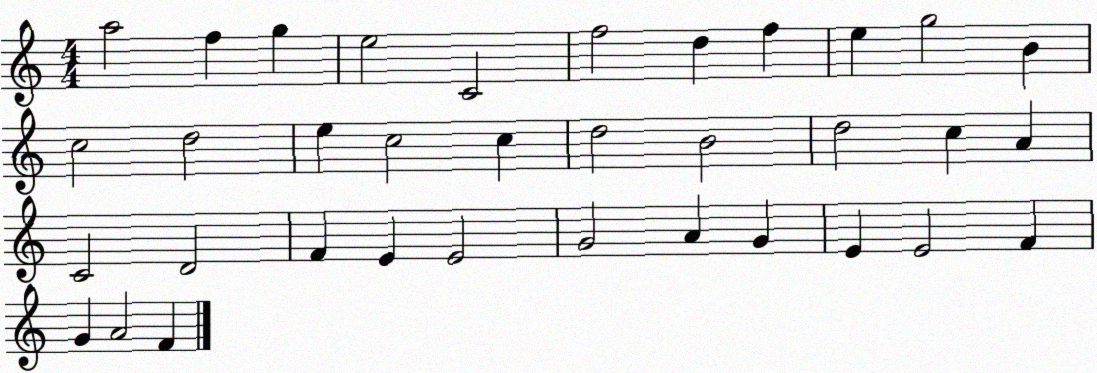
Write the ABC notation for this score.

X:1
T:
M:4/4
L:1/8
K:C
a4 f2 g2 | e4 C4 | f4 d2 f2 | e2 g4 B2 |
c4 d4 | e2 c4 c2 | d4 B4 | d4 c2 A2 |
C4 D4 | F2 E2 E4 | G4 A2 G2 | E2 E4 F2 |
G2 A4 F2 |]